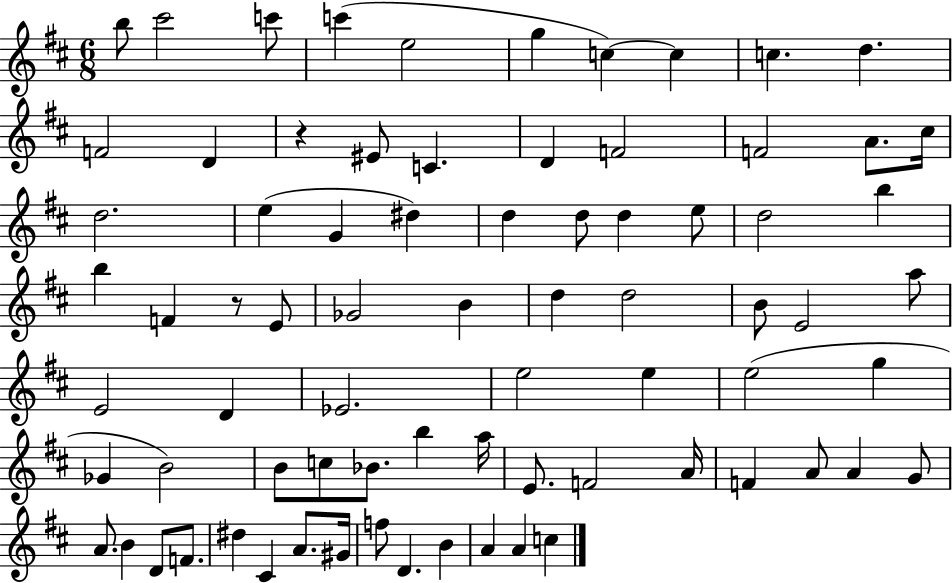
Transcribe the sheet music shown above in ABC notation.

X:1
T:
M:6/8
L:1/8
K:D
b c'4 =c' | (=c'2 e4 | g2 =c2-) =c2 | =c3 d3 |
=F4 D2 | z2 ^E =C3 | D2 =F4 | =F4 A3/2 c/2 |
d6 | (e2 G2 ^d2) | d2 d d2 e | d4 b2 |
b2 =F2 z E | _G4 B2 | d2 d4 | B E4 a |
E4 D2 | _E6 | e4 e2 | (e4 g2 |
_G2 B4) | B =c _B3/2 =b2 a/2 | E3/2 =F4 A/2 | =F2 A A2 G |
A3/2 B2 D =F3/2 | ^d2 C2 A3/2 ^G/2 | =f D3 B2 | A2 A2 =c2 |]